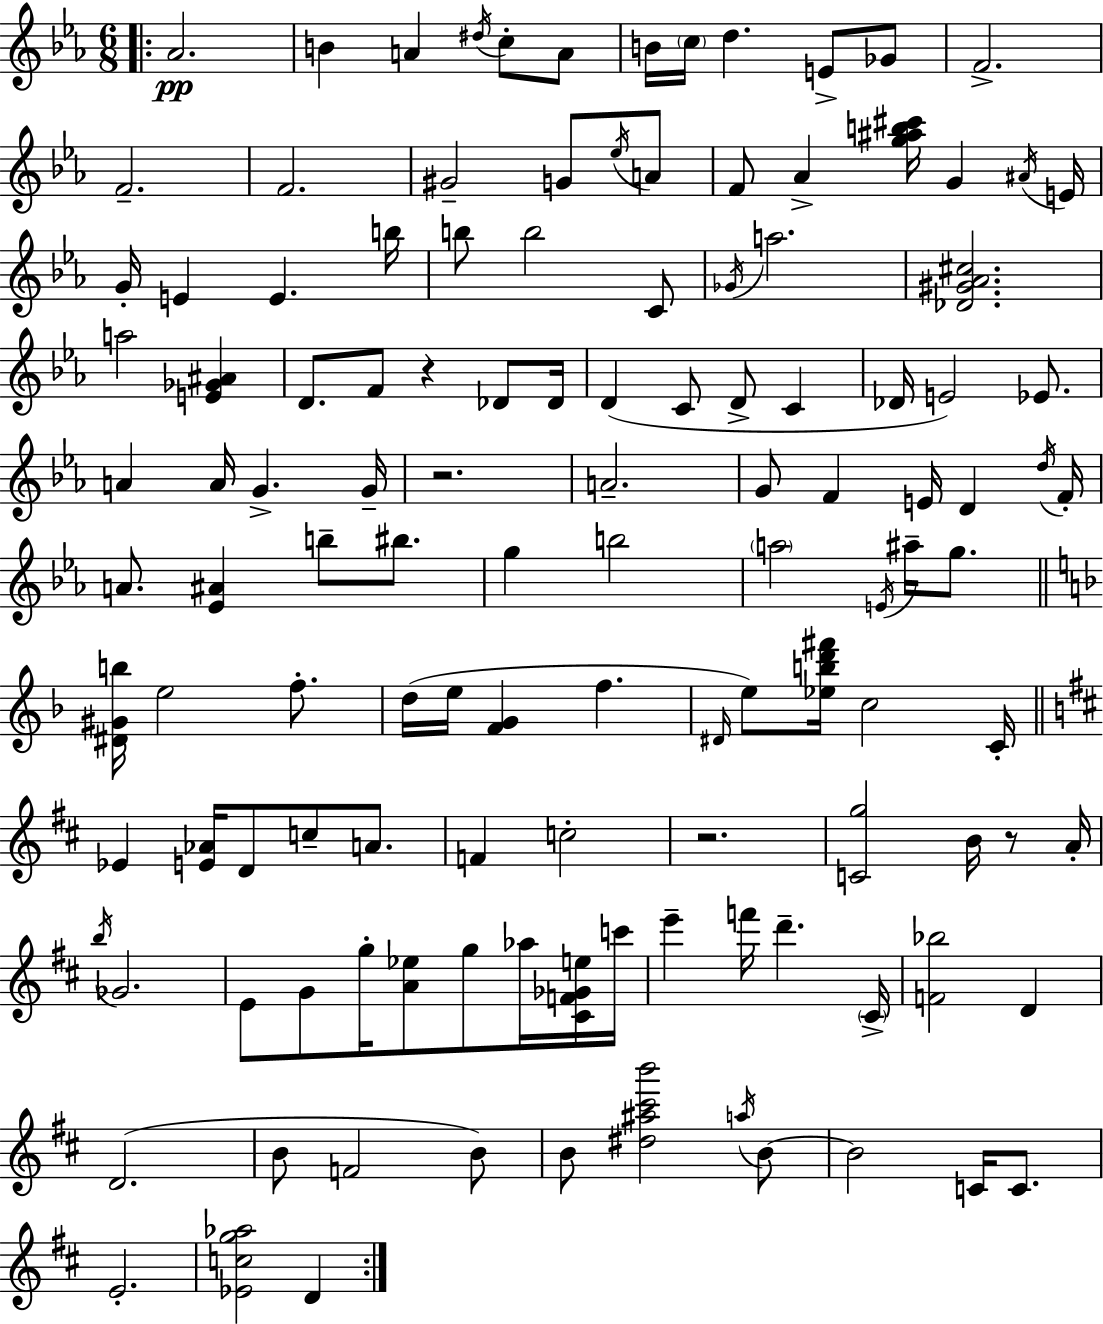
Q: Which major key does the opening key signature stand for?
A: Eb major